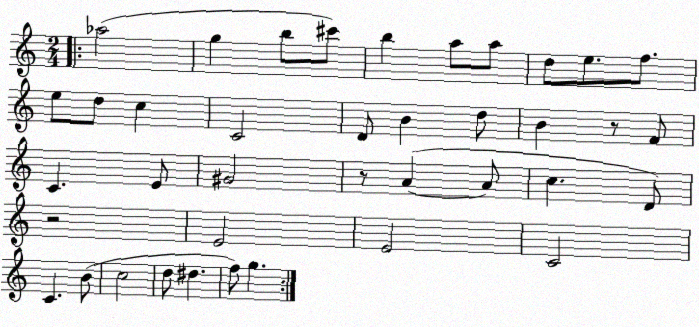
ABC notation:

X:1
T:
M:2/4
L:1/8
K:C
|: (_a4 | g2 b ^c') | b2 a a | d e3/2 f3/2 |
e d c2 | C4 | D B2 d | B2 z F |
C3 E | ^G4 | z (A2- A | c3 D) |
z4 | E4 | E4 | C4 |
C3 (B | c4 | d ^d3 | f) g3 :|